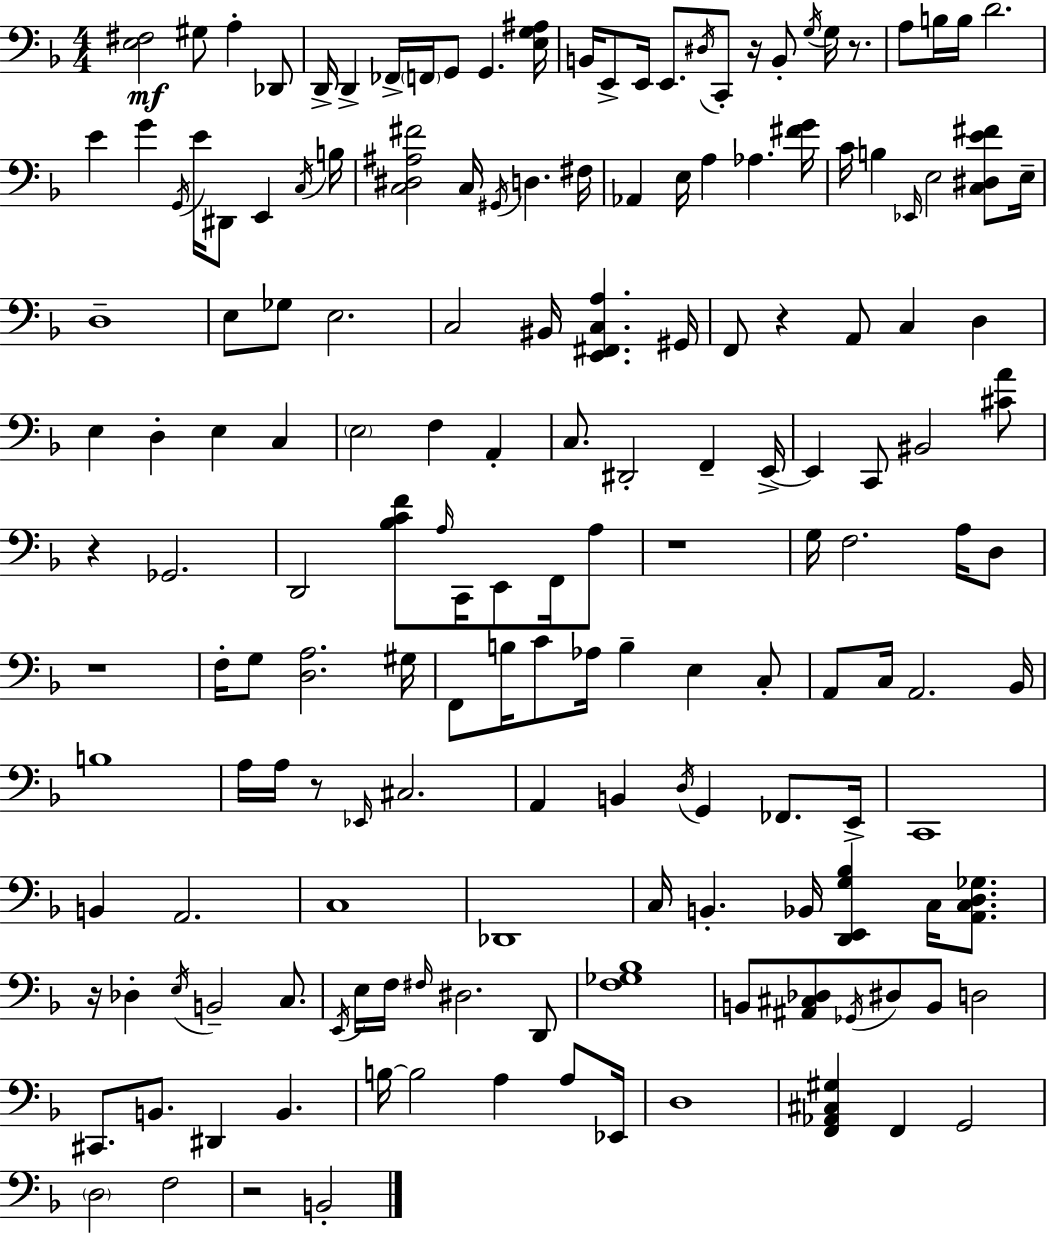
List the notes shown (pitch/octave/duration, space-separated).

[E3,F#3]/h G#3/e A3/q Db2/e D2/s D2/q Fb2/s F2/s G2/e G2/q. [E3,G3,A#3]/s B2/s E2/e E2/s E2/e. {D#3/s} C2/e R/s B2/e {G3/s} G3/s R/e. A3/e B3/s B3/s D4/h. E4/q G4/q {G2/s} E4/s D#2/e E2/q {C3/s} B3/s [C3,D#3,A#3,F#4]/h C3/s {G#2/s} D3/q. F#3/s Ab2/q E3/s A3/q Ab3/q. [F#4,G4]/s C4/s B3/q {Eb2/s} E3/h [C3,D#3,E4,F#4]/e E3/s D3/w E3/e Gb3/e E3/h. C3/h B#2/s [E2,F#2,C3,A3]/q. G#2/s F2/e R/q A2/e C3/q D3/q E3/q D3/q E3/q C3/q E3/h F3/q A2/q C3/e. D#2/h F2/q E2/s E2/q C2/e B#2/h [C#4,A4]/e R/q Gb2/h. D2/h [Bb3,C4,F4]/e {A3/s} C2/s E2/e F2/s A3/e R/w G3/s F3/h. A3/s D3/e R/w F3/s G3/e [D3,A3]/h. G#3/s F2/e B3/s C4/e Ab3/s B3/q E3/q C3/e A2/e C3/s A2/h. Bb2/s B3/w A3/s A3/s R/e {Eb2/s} C#3/h. A2/q B2/q {D3/s} G2/q Fb2/e. E2/s C2/w B2/q A2/h. C3/w Db2/w C3/s B2/q. Bb2/s [D2,E2,G3,Bb3]/q C3/s [A2,C3,D3,Gb3]/e. R/s Db3/q {E3/s} B2/h C3/e. {E2/s} E3/s F3/s {F#3/s} D#3/h. D2/e [F3,Gb3,Bb3]/w B2/e [A#2,C#3,Db3]/e {Gb2/s} D#3/e B2/e D3/h C#2/e. B2/e. D#2/q B2/q. B3/s B3/h A3/q A3/e Eb2/s D3/w [F2,Ab2,C#3,G#3]/q F2/q G2/h D3/h F3/h R/h B2/h